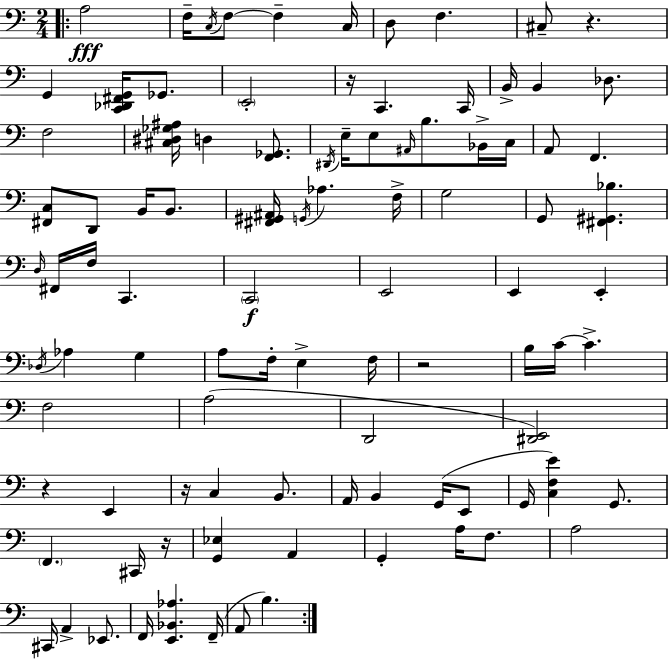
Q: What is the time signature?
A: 2/4